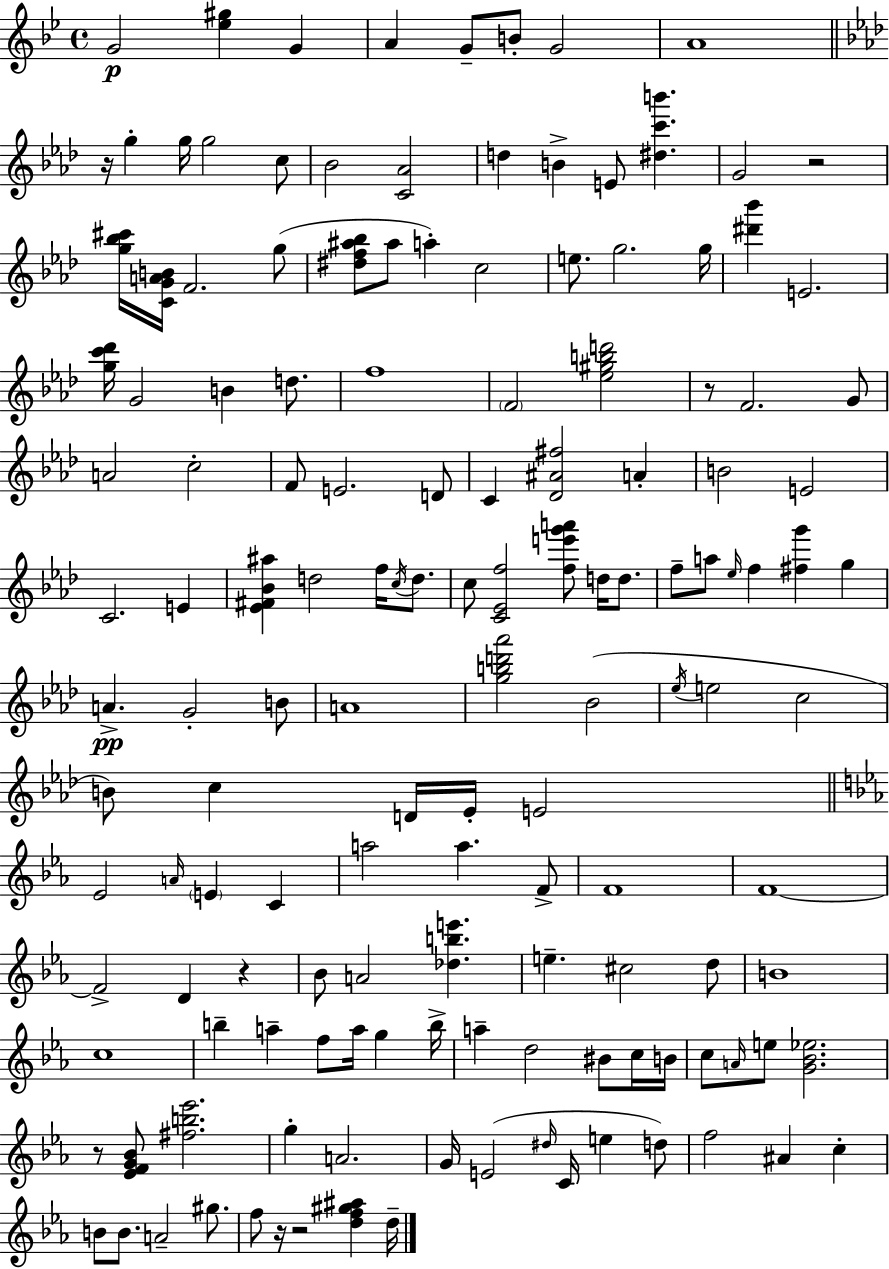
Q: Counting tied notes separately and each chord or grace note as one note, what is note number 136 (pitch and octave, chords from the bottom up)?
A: [D5,F5,G#5,A#5]